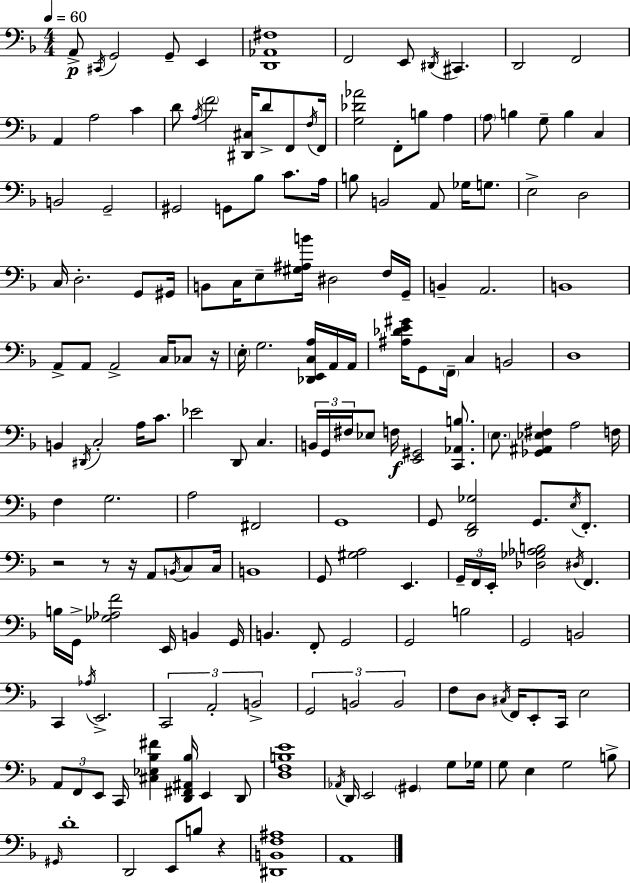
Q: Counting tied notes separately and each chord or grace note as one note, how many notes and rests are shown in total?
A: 179